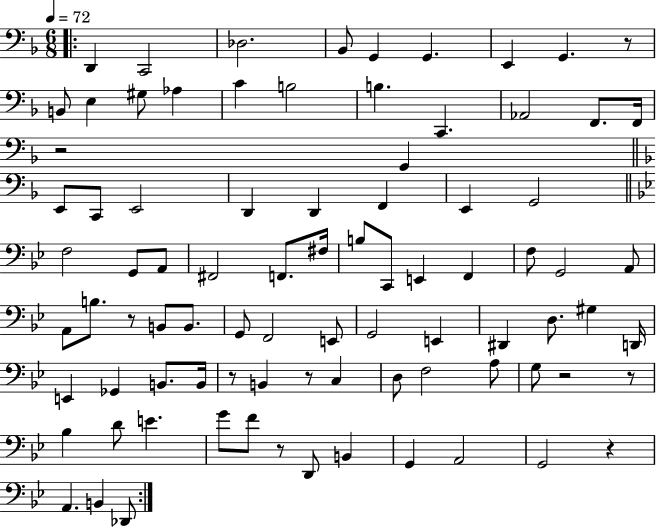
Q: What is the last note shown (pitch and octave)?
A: Db2